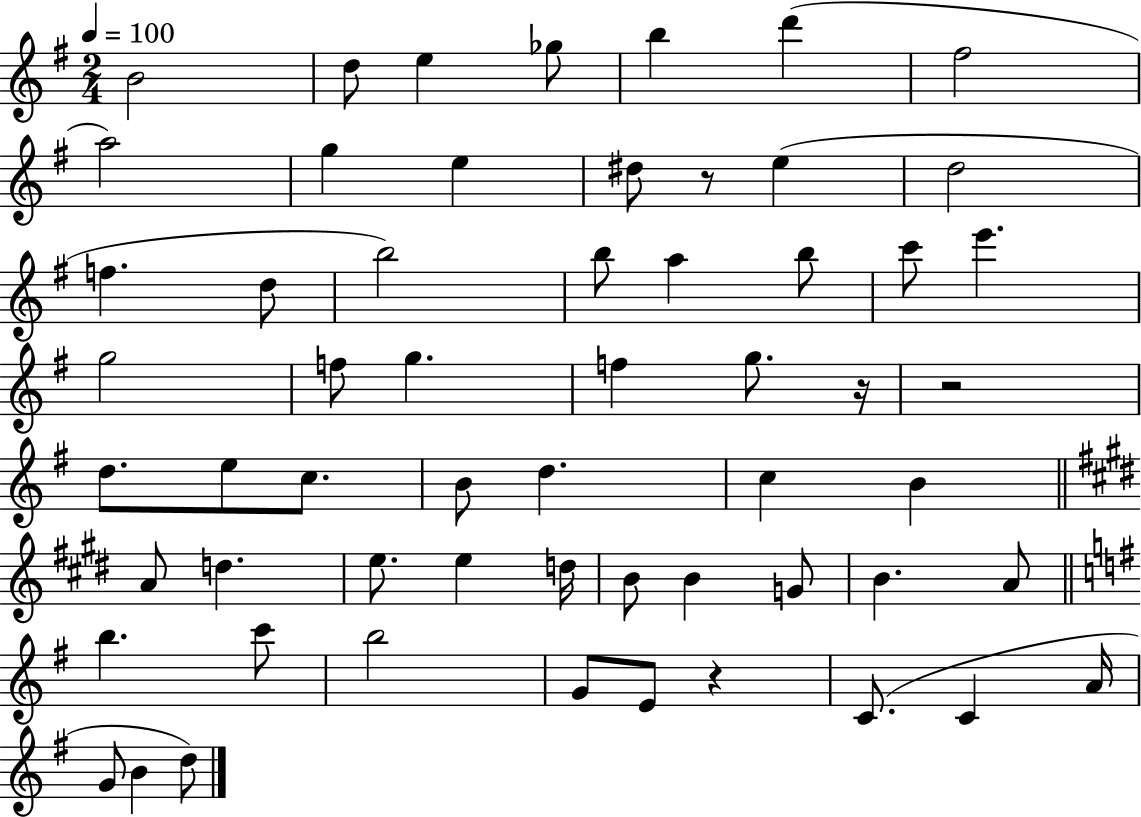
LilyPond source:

{
  \clef treble
  \numericTimeSignature
  \time 2/4
  \key g \major
  \tempo 4 = 100
  b'2 | d''8 e''4 ges''8 | b''4 d'''4( | fis''2 | \break a''2) | g''4 e''4 | dis''8 r8 e''4( | d''2 | \break f''4. d''8 | b''2) | b''8 a''4 b''8 | c'''8 e'''4. | \break g''2 | f''8 g''4. | f''4 g''8. r16 | r2 | \break d''8. e''8 c''8. | b'8 d''4. | c''4 b'4 | \bar "||" \break \key e \major a'8 d''4. | e''8. e''4 d''16 | b'8 b'4 g'8 | b'4. a'8 | \break \bar "||" \break \key e \minor b''4. c'''8 | b''2 | g'8 e'8 r4 | c'8.( c'4 a'16 | \break g'8 b'4 d''8) | \bar "|."
}